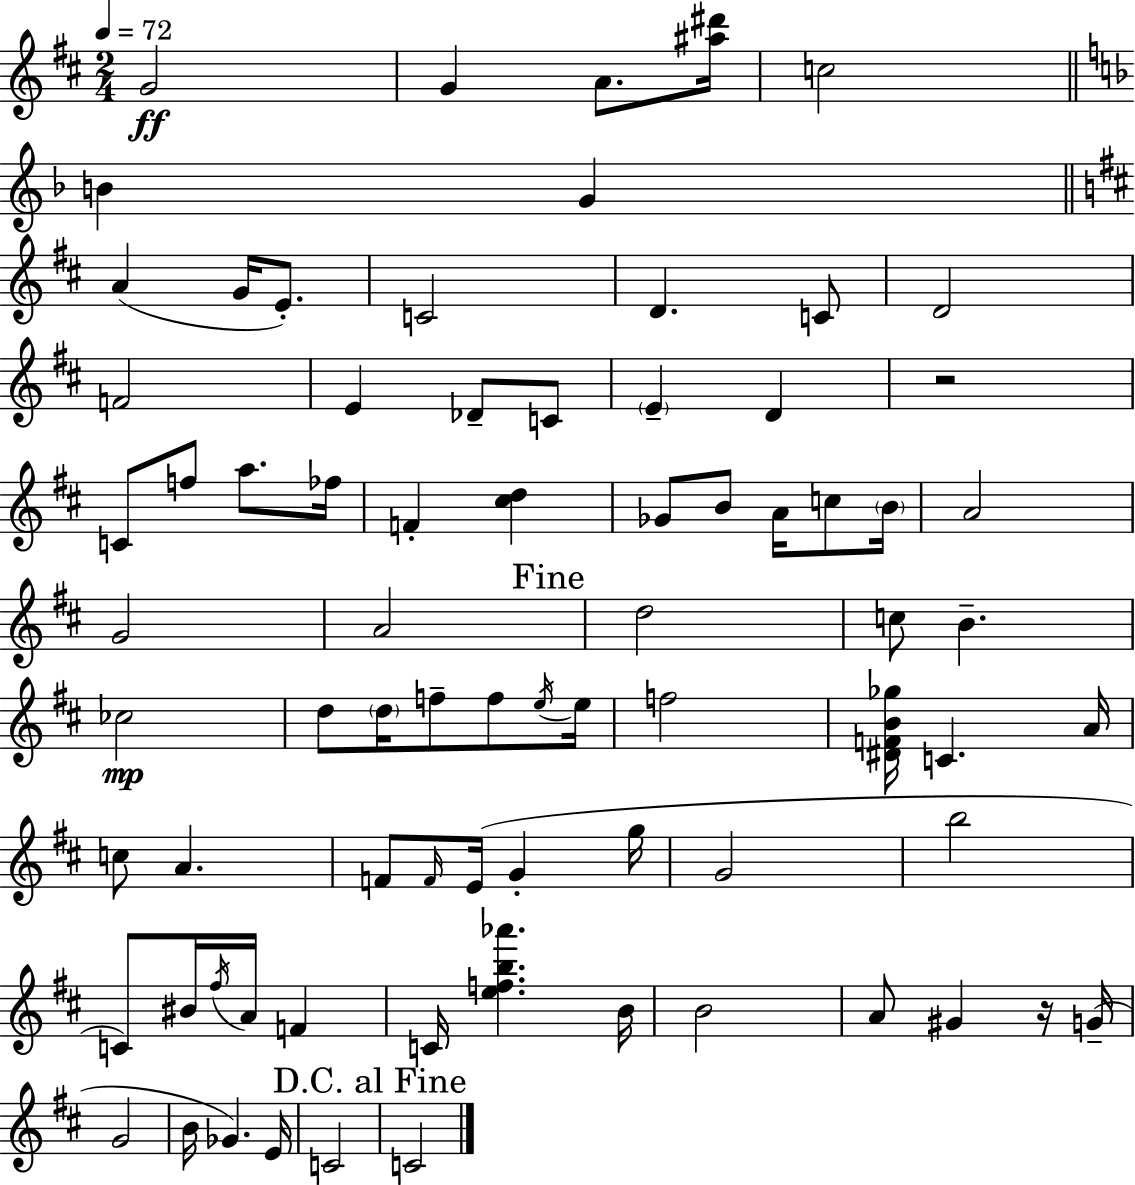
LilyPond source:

{
  \clef treble
  \numericTimeSignature
  \time 2/4
  \key d \major
  \tempo 4 = 72
  g'2\ff | g'4 a'8. <ais'' dis'''>16 | c''2 | \bar "||" \break \key f \major b'4 g'4 | \bar "||" \break \key d \major a'4( g'16 e'8.-.) | c'2 | d'4. c'8 | d'2 | \break f'2 | e'4 des'8-- c'8 | \parenthesize e'4-- d'4 | r2 | \break c'8 f''8 a''8. fes''16 | f'4-. <cis'' d''>4 | ges'8 b'8 a'16 c''8 \parenthesize b'16 | a'2 | \break g'2 | a'2 | \once \override Score.RehearsalMark.break-visibility = #begin-of-line-invisible \once \override Score.RehearsalMark.self-alignment-X = #RIGHT \mark "Fine" d''2 | c''8 b'4.-- | \break ces''2\mp | d''8 \parenthesize d''16 f''8-- f''8 \acciaccatura { e''16 } e''16 | f''2 | <dis' f' b' ges''>16 c'4. a'16 | \break c''8 a'4. | f'8 \grace { f'16 } e'16( g'4-. g''16 | g'2 | b''2 | \break c'8) bis'16 \acciaccatura { fis''16 } a'16 f'4 | c'16 <e'' f'' b'' aes'''>4. b'16 | b'2 | a'8 gis'4 r16 g'16--( | \break g'2 | b'16 ges'4.) e'16 | c'2 | c'2 | \break \once \override Score.RehearsalMark.break-visibility = #begin-of-line-invisible \once \override Score.RehearsalMark.self-alignment-X = #RIGHT \mark "D.C. al Fine" \bar "|."
}